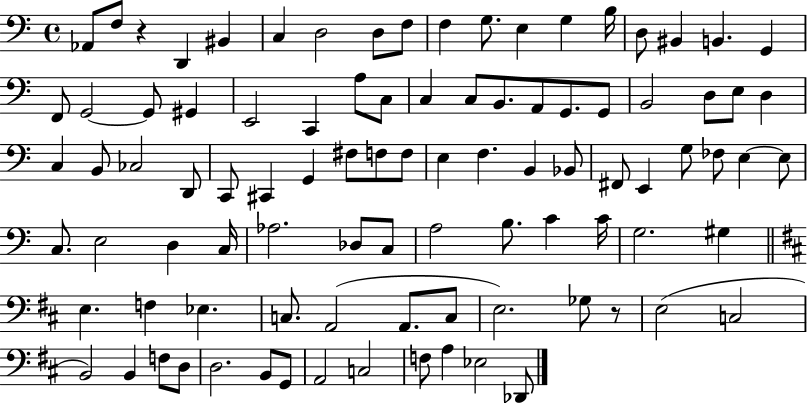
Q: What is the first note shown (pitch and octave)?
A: Ab2